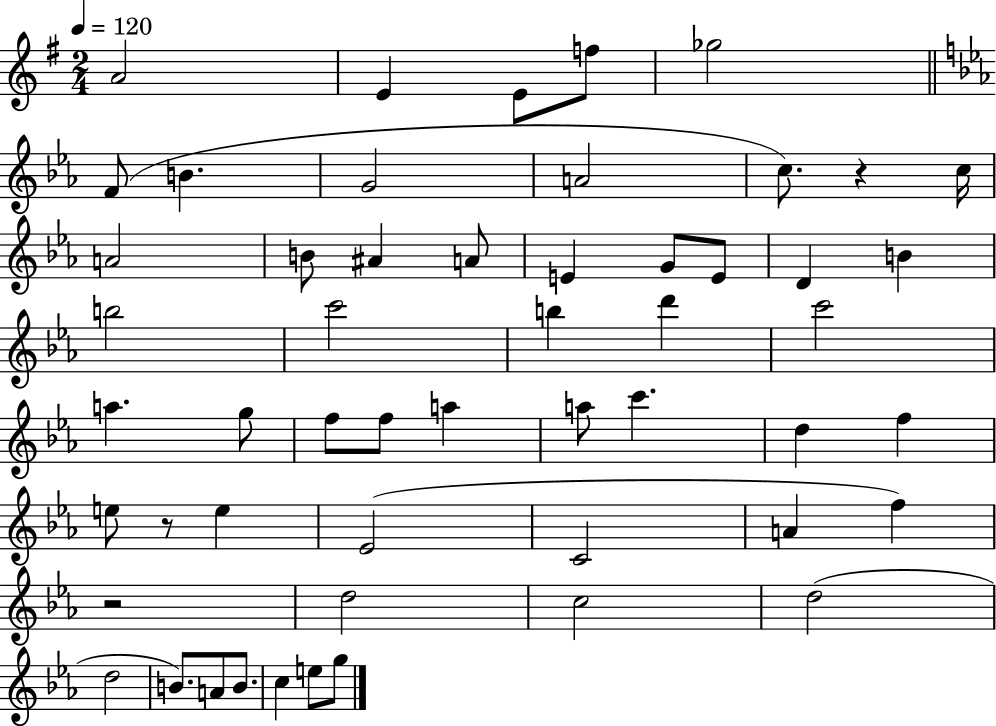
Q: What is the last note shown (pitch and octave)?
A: G5